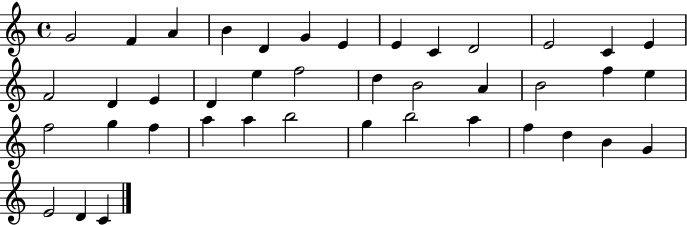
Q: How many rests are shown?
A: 0